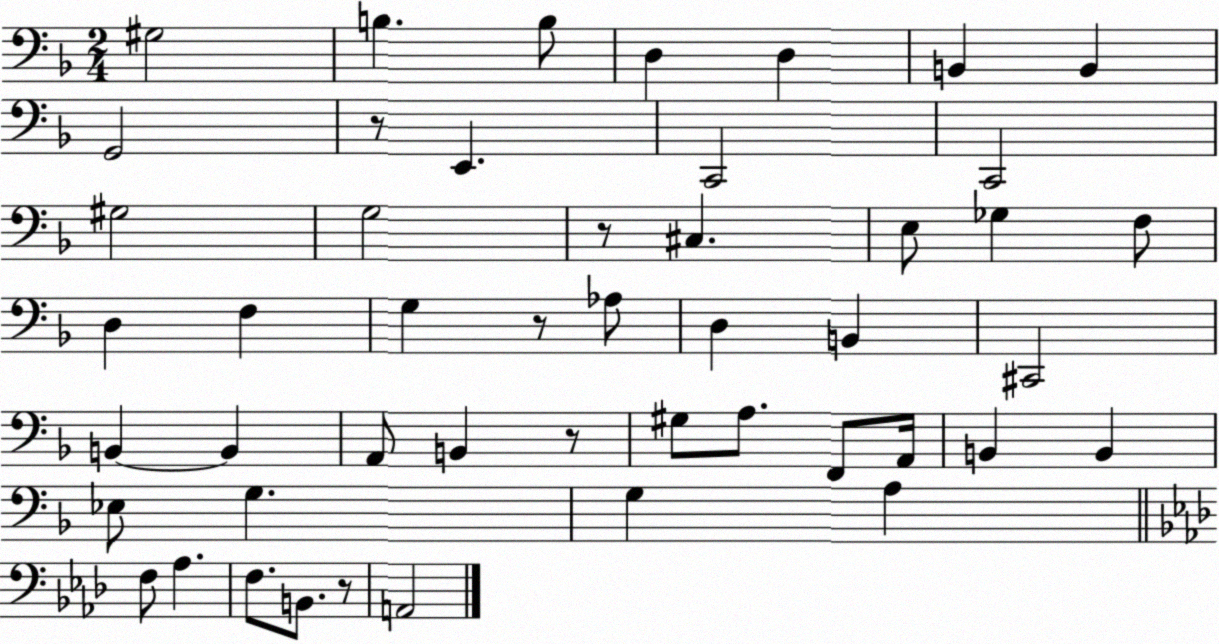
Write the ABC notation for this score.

X:1
T:
M:2/4
L:1/8
K:F clef=bass
^G,4 | =B,3 =B, | D,2 D,2 | =B,,2 =B,,2 |
G,,4 | z E,,3 | C,,4 | C,,4 |
^G,4 | G,4 | z ^C,3 | E, _G,2 F, |
D,2 F,2 | G,2 z _A, | D,2 =B,,2 | ^C,,4 |
=B,,2- =B,,2 | A,, =B,,2 z | ^G, A,3/2 F,, A,,/2 | =B,,2 =B,,2 |
_E, G,3 | G,2 A,2 ||
K:Ab clef=bass
F, A,3 | F,3/2 =B,,3/2 z | =A,,4 |]